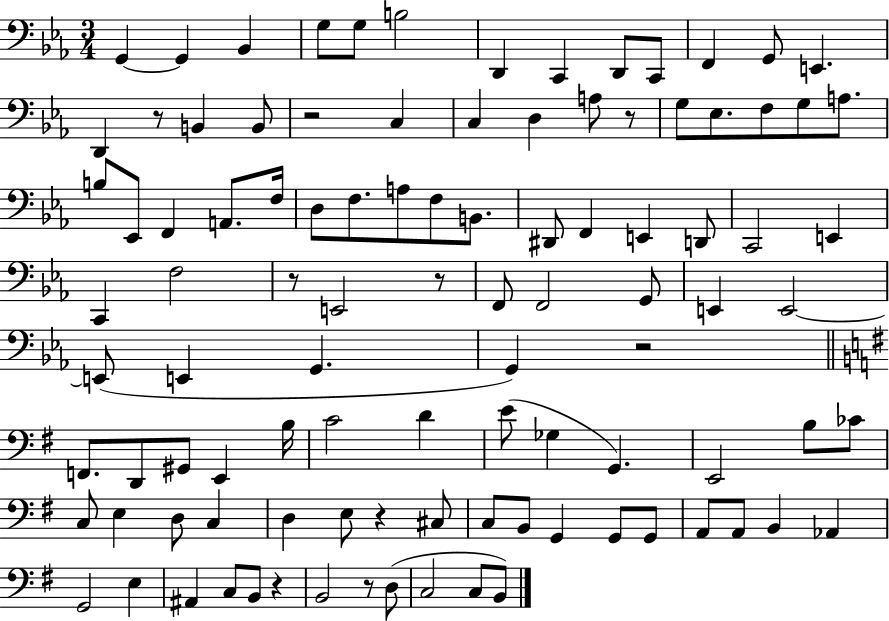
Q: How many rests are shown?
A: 9